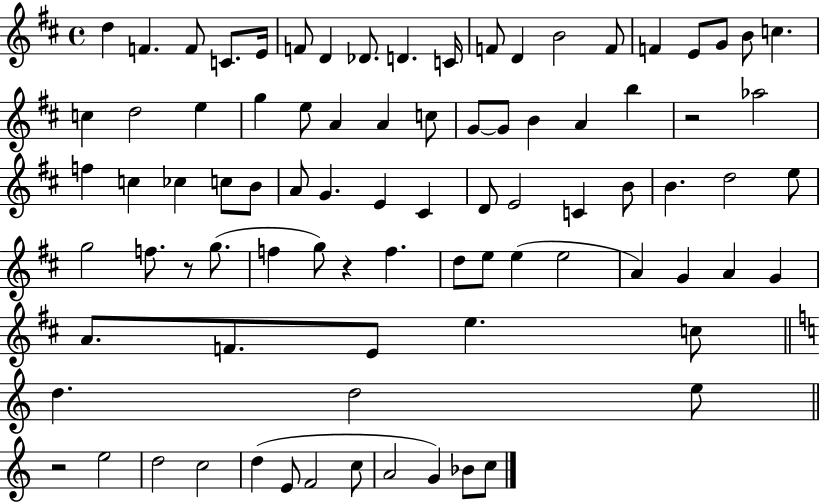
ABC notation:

X:1
T:
M:C
L:1/8
K:D
d2 =F3 =F =C3/2 E/2 | =F D2 _D3/2 =D3 =C/2 | =F D2 B4 =F | =F2 E G B =c3 |
=c2 d4 e2 | g2 e A2 A2 =c | G- G B2 A2 b2 | z4 _a4 |
=f2 =c2 _c2 =c B | A G3 E2 C2 | D E4 =C2 B | B3 d4 e |
g4 =f3/2 z (g3/2 | =f2 g) z2 =f3 | d e (e2 e4 | A2) G2 A2 G2 |
A3/2 =F3/2 E e3 =c ||
K:C
d3 d4 e ||
K:C
z4 e4 | d4 c4 | (d2 E F4 c | A4 G2) _B c |]